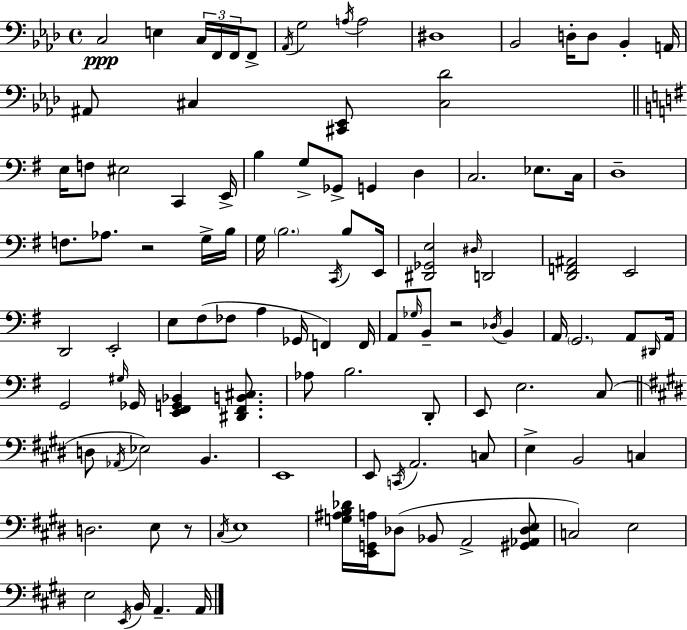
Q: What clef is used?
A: bass